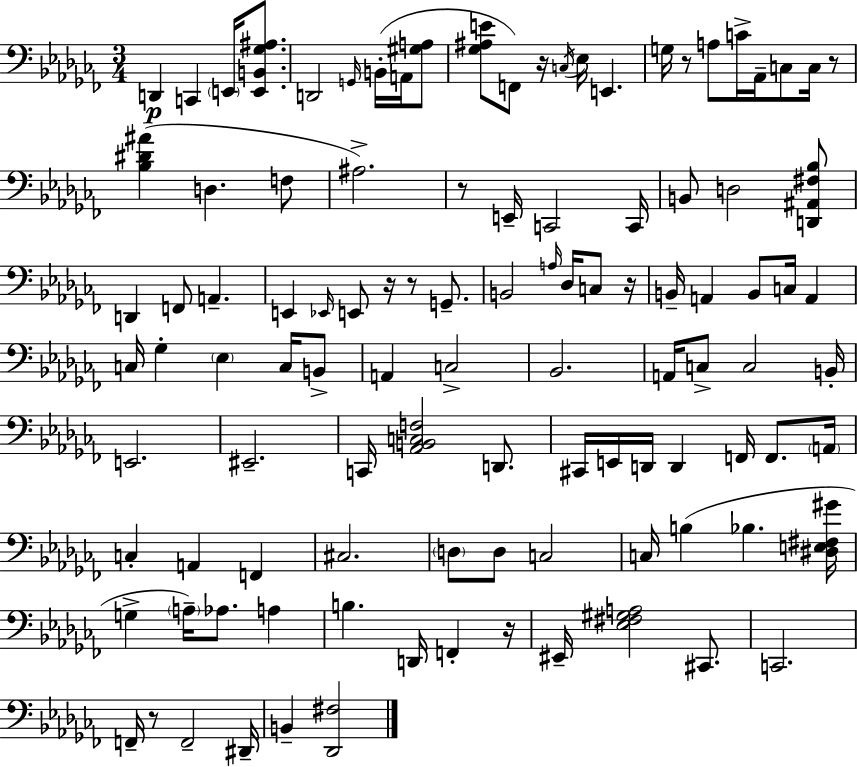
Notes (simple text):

D2/q C2/q E2/s [E2,B2,Gb3,A#3]/e. D2/h {G2/s} B2/s A2/s [G#3,A3]/e [Gb3,A#3,E4]/e F2/e R/s {C3/s} Eb3/s E2/q. G3/s R/e A3/e C4/s Ab2/s C3/e C3/s R/e [Bb3,D#4,A#4]/q D3/q. F3/e A#3/h. R/e E2/s C2/h C2/s B2/e D3/h [D2,A#2,F#3,Bb3]/e D2/q F2/e A2/q. E2/q {Eb2/s} E2/e R/s R/e G2/e. B2/h {A3/s} Db3/s C3/e R/s B2/s A2/q B2/e C3/s A2/q C3/s Gb3/q Eb3/q C3/s B2/e A2/q C3/h Bb2/h. A2/s C3/e C3/h B2/s E2/h. E#2/h. C2/s [Ab2,B2,C3,F3]/h D2/e. C#2/s E2/s D2/s D2/q F2/s F2/e. A2/s C3/q A2/q F2/q C#3/h. D3/e D3/e C3/h C3/s B3/q Bb3/q. [D#3,E3,F#3,G#4]/s G3/q A3/s Ab3/e. A3/q B3/q. D2/s F2/q R/s E#2/s [Eb3,F#3,G#3,A3]/h C#2/e. C2/h. F2/s R/e F2/h D#2/s B2/q [Db2,F#3]/h